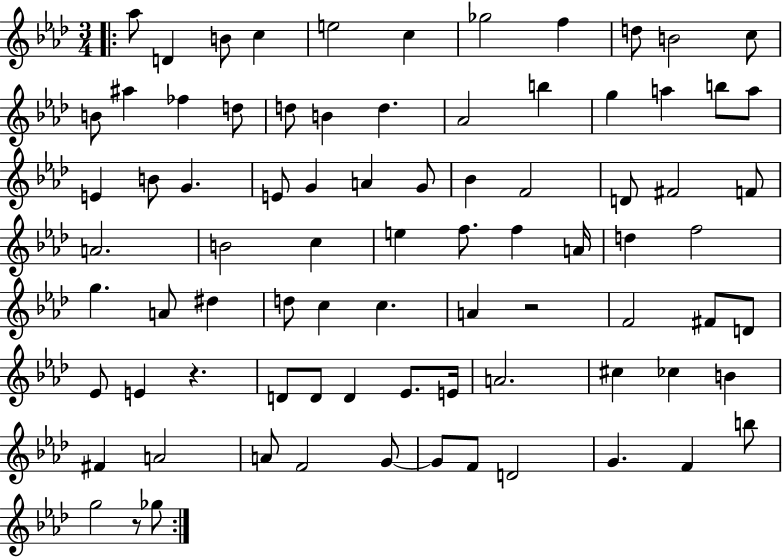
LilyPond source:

{
  \clef treble
  \numericTimeSignature
  \time 3/4
  \key aes \major
  \repeat volta 2 { \bar ".|:" aes''8 d'4 b'8 c''4 | e''2 c''4 | ges''2 f''4 | d''8 b'2 c''8 | \break b'8 ais''4 fes''4 d''8 | d''8 b'4 d''4. | aes'2 b''4 | g''4 a''4 b''8 a''8 | \break e'4 b'8 g'4. | e'8 g'4 a'4 g'8 | bes'4 f'2 | d'8 fis'2 f'8 | \break a'2. | b'2 c''4 | e''4 f''8. f''4 a'16 | d''4 f''2 | \break g''4. a'8 dis''4 | d''8 c''4 c''4. | a'4 r2 | f'2 fis'8 d'8 | \break ees'8 e'4 r4. | d'8 d'8 d'4 ees'8. e'16 | a'2. | cis''4 ces''4 b'4 | \break fis'4 a'2 | a'8 f'2 g'8~ | g'8 f'8 d'2 | g'4. f'4 b''8 | \break g''2 r8 ges''8 | }
}